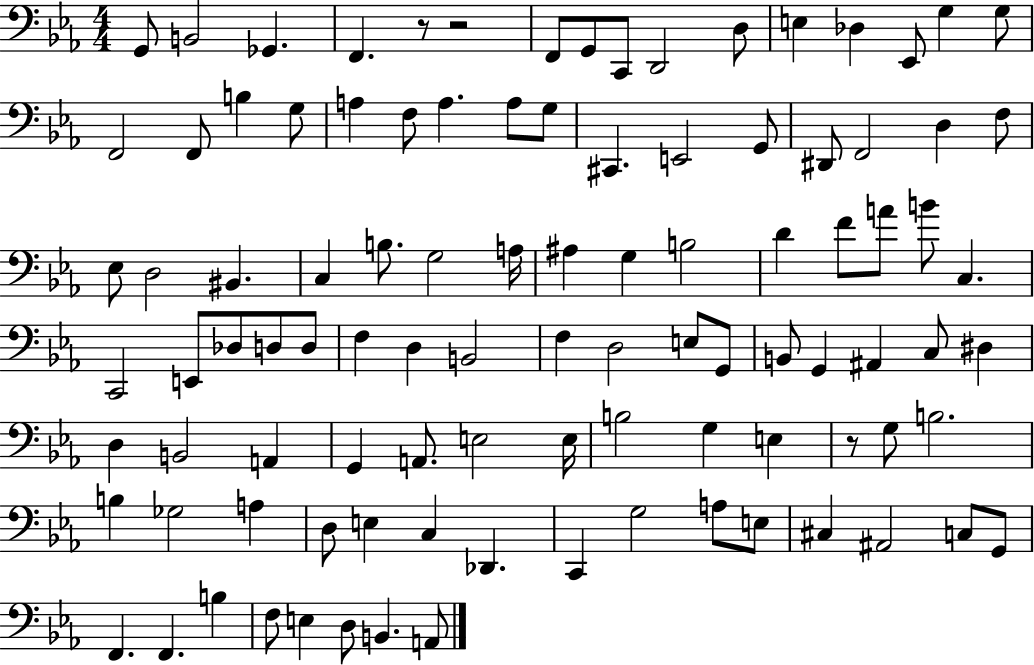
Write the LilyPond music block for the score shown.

{
  \clef bass
  \numericTimeSignature
  \time 4/4
  \key ees \major
  g,8 b,2 ges,4. | f,4. r8 r2 | f,8 g,8 c,8 d,2 d8 | e4 des4 ees,8 g4 g8 | \break f,2 f,8 b4 g8 | a4 f8 a4. a8 g8 | cis,4. e,2 g,8 | dis,8 f,2 d4 f8 | \break ees8 d2 bis,4. | c4 b8. g2 a16 | ais4 g4 b2 | d'4 f'8 a'8 b'8 c4. | \break c,2 e,8 des8 d8 d8 | f4 d4 b,2 | f4 d2 e8 g,8 | b,8 g,4 ais,4 c8 dis4 | \break d4 b,2 a,4 | g,4 a,8. e2 e16 | b2 g4 e4 | r8 g8 b2. | \break b4 ges2 a4 | d8 e4 c4 des,4. | c,4 g2 a8 e8 | cis4 ais,2 c8 g,8 | \break f,4. f,4. b4 | f8 e4 d8 b,4. a,8 | \bar "|."
}